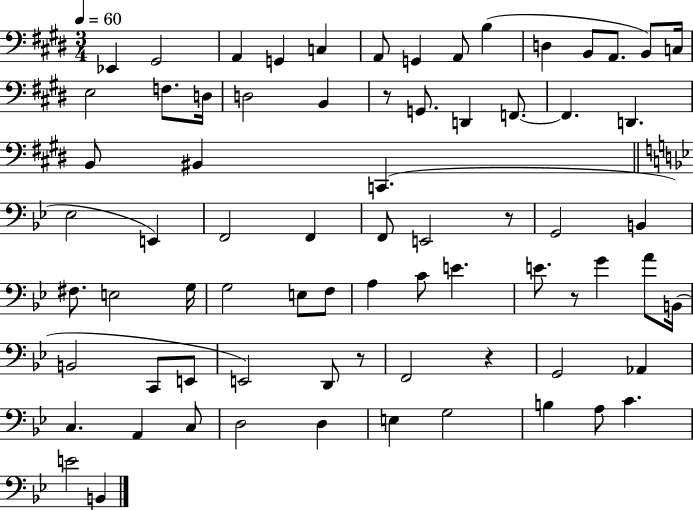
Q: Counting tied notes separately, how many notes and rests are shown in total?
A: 73